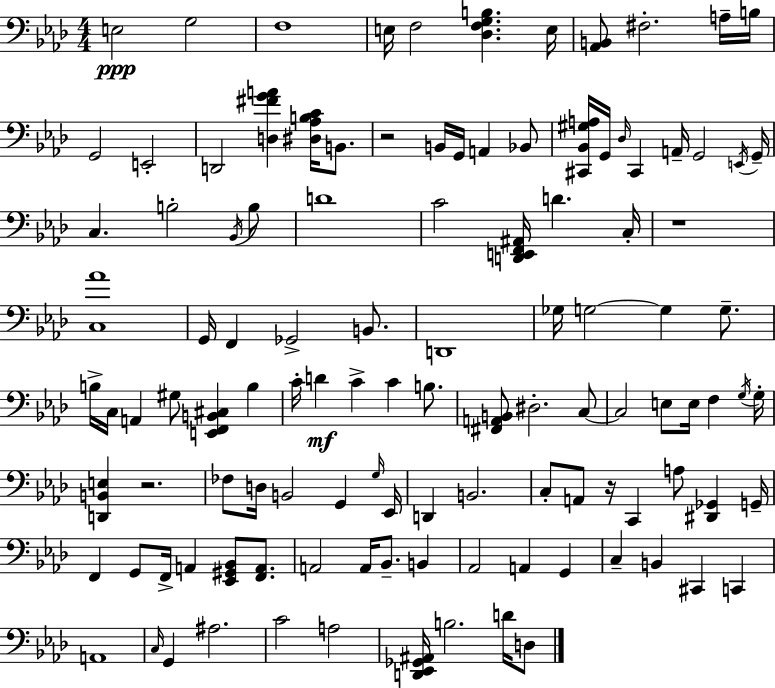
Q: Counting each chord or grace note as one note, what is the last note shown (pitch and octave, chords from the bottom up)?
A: D3